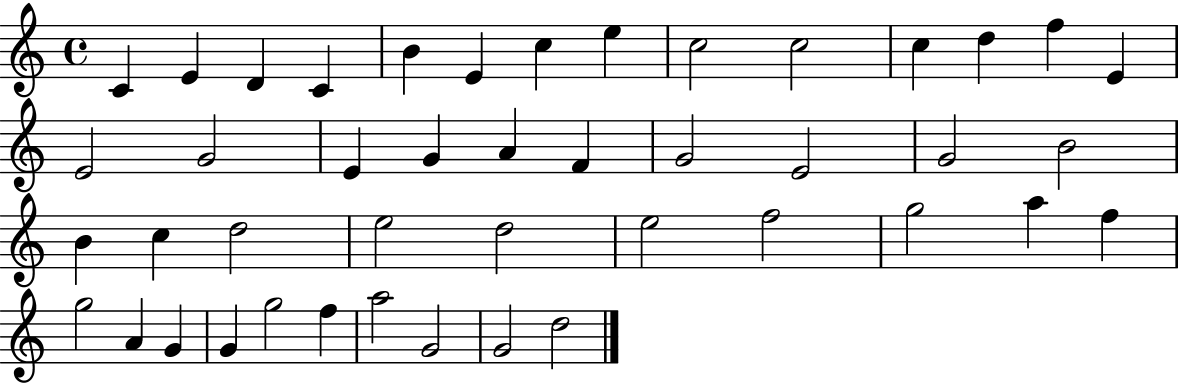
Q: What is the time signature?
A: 4/4